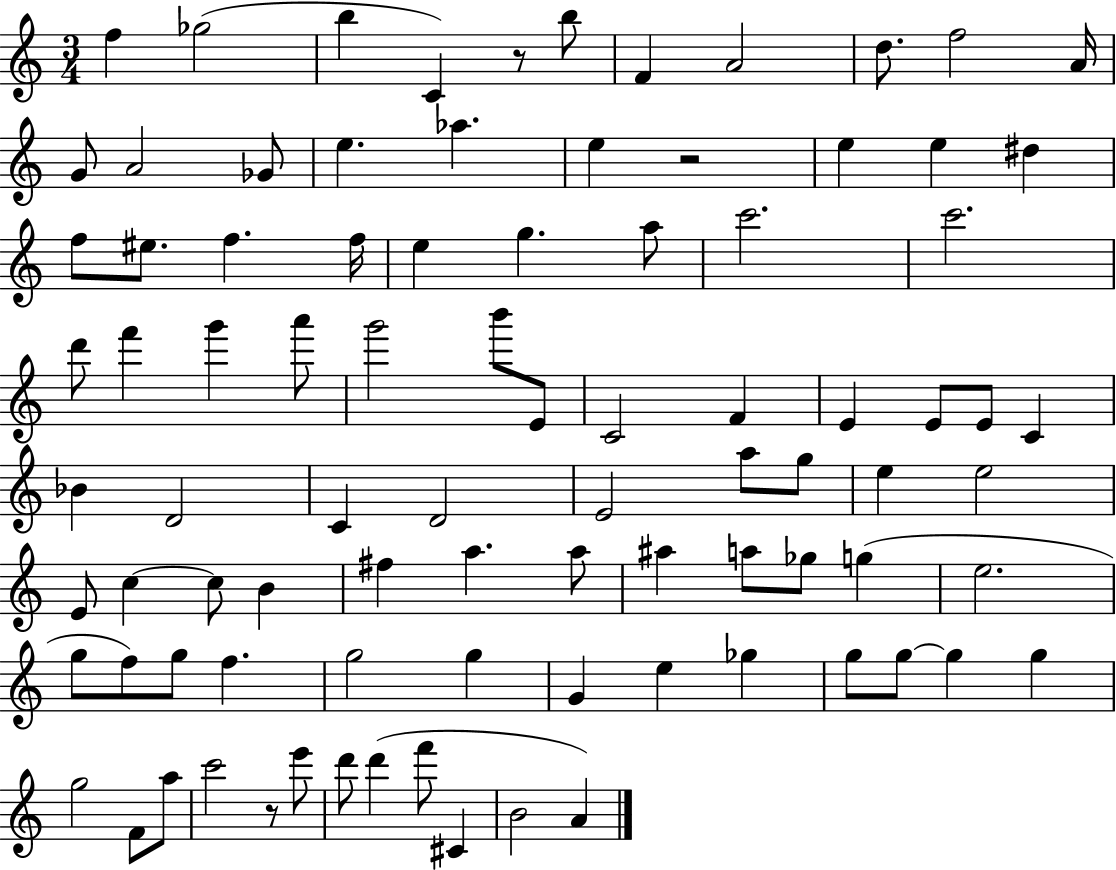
{
  \clef treble
  \numericTimeSignature
  \time 3/4
  \key c \major
  f''4 ges''2( | b''4 c'4) r8 b''8 | f'4 a'2 | d''8. f''2 a'16 | \break g'8 a'2 ges'8 | e''4. aes''4. | e''4 r2 | e''4 e''4 dis''4 | \break f''8 eis''8. f''4. f''16 | e''4 g''4. a''8 | c'''2. | c'''2. | \break d'''8 f'''4 g'''4 a'''8 | g'''2 b'''8 e'8 | c'2 f'4 | e'4 e'8 e'8 c'4 | \break bes'4 d'2 | c'4 d'2 | e'2 a''8 g''8 | e''4 e''2 | \break e'8 c''4~ c''8 b'4 | fis''4 a''4. a''8 | ais''4 a''8 ges''8 g''4( | e''2. | \break g''8 f''8) g''8 f''4. | g''2 g''4 | g'4 e''4 ges''4 | g''8 g''8~ g''4 g''4 | \break g''2 f'8 a''8 | c'''2 r8 e'''8 | d'''8 d'''4( f'''8 cis'4 | b'2 a'4) | \break \bar "|."
}